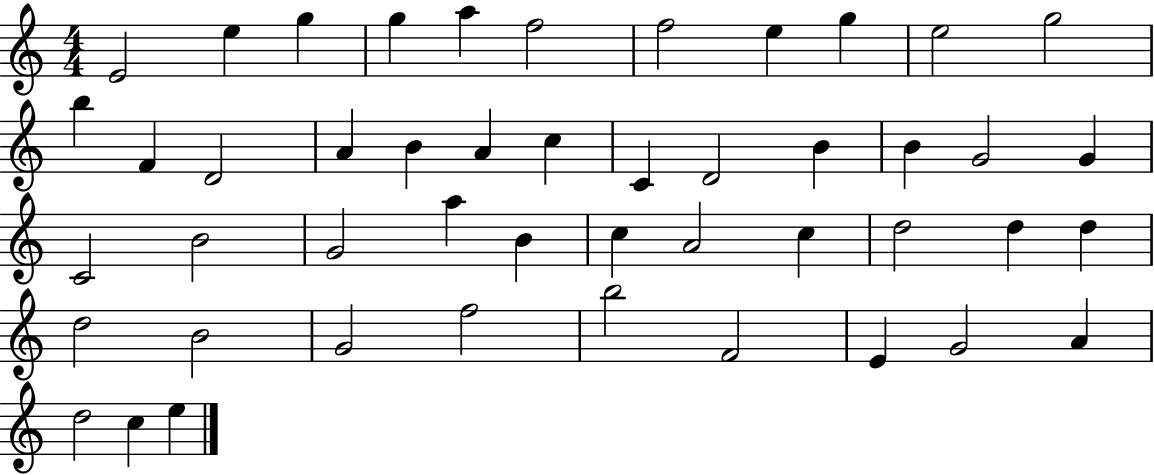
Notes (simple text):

E4/h E5/q G5/q G5/q A5/q F5/h F5/h E5/q G5/q E5/h G5/h B5/q F4/q D4/h A4/q B4/q A4/q C5/q C4/q D4/h B4/q B4/q G4/h G4/q C4/h B4/h G4/h A5/q B4/q C5/q A4/h C5/q D5/h D5/q D5/q D5/h B4/h G4/h F5/h B5/h F4/h E4/q G4/h A4/q D5/h C5/q E5/q